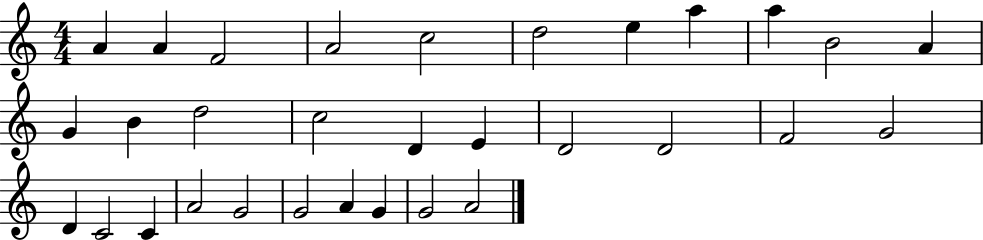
X:1
T:
M:4/4
L:1/8
K:C
A2 A2 F4 | A4 c4 | d4 e2 a2 | a2 B4 A2 |
G2 B2 d4 | c4 D2 E2 | D4 D4 | F4 G4 |
D2 C4 C2 | A4 G4 | G4 A2 G2 | G4 A4 |]